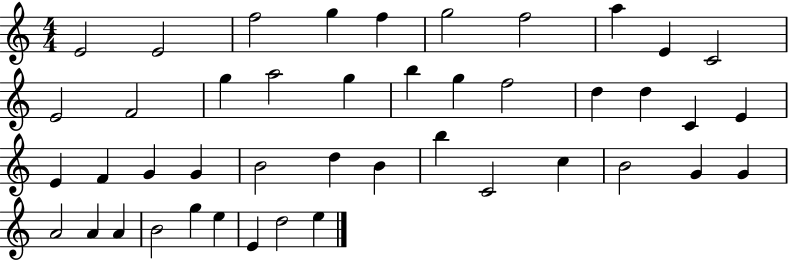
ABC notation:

X:1
T:
M:4/4
L:1/8
K:C
E4 E4 | f4 g2 f2 | g4 f4 | a2 E2 C4 |
E4 F4 | g2 a4 g2 | b2 g2 f4 | d2 d2 C2 E2 |
E2 F2 G2 G2 | B4 d2 B2 | b2 C4 c2 | B4 G2 G2 |
A4 A2 A2 | B4 g2 e2 | E2 d4 e2 |]